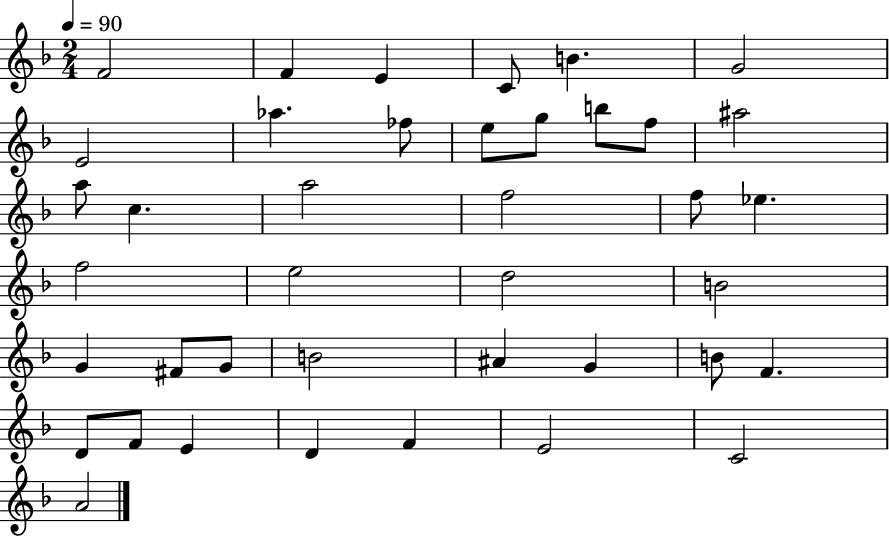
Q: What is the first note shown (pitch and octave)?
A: F4